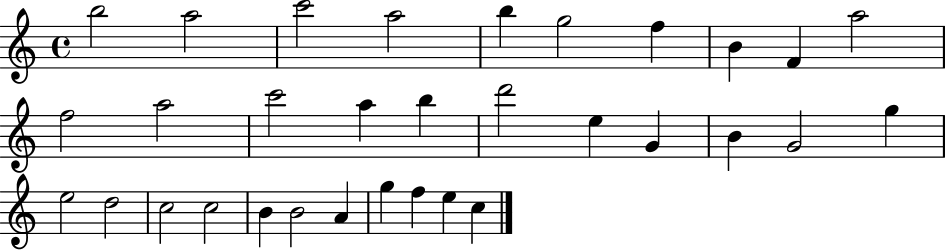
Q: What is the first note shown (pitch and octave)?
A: B5